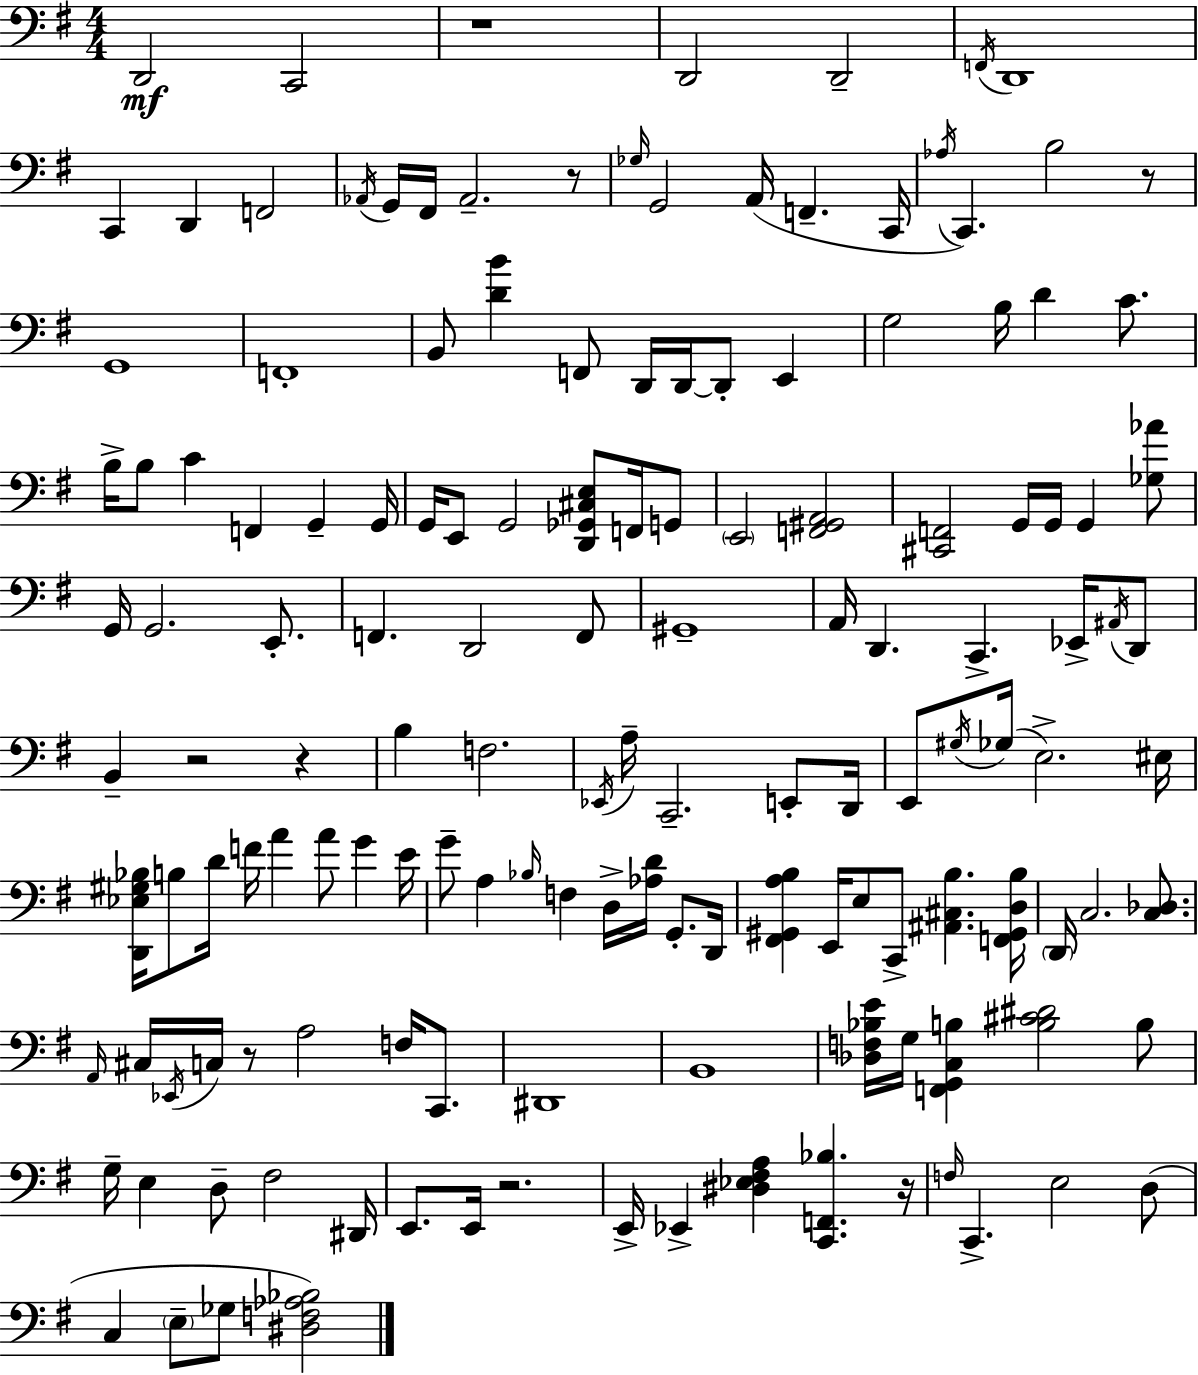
{
  \clef bass
  \numericTimeSignature
  \time 4/4
  \key g \major
  d,2\mf c,2 | r1 | d,2 d,2-- | \acciaccatura { f,16 } d,1 | \break c,4 d,4 f,2 | \acciaccatura { aes,16 } g,16 fis,16 aes,2.-- r8 | \grace { ges16 } g,2 a,16( f,4.-- c,16 | \acciaccatura { aes16 } c,4.) b2 r8 | \break g,1 | f,1-. | b,8 <d' b'>4 f,8 d,16 d,16~ d,8-. e,4 | g2 b16 d'4 c'8. | \break b16-> b8 c'4 f,4 g,4-- g,16 | g,16 e,8 g,2 <d, ges, cis e>8 f,16 g,8 | \parenthesize e,2 <f, gis, a,>2 | <cis, f,>2 g,16 g,16 g,4 <ges aes'>8 | \break g,16 g,2. e,8.-. | f,4. d,2 f,8 | gis,1-- | a,16 d,4. c,4.-> ees,16-> \acciaccatura { ais,16 } d,8 | \break b,4-- r2 r4 | b4 f2. | \acciaccatura { ees,16 } a16-- c,2.-- e,8-. d,16 | e,8 \acciaccatura { gis16 }( ges16 e2.->) eis16 | \break <d, ees gis bes>16 b8 d'16 f'16 a'4 a'8 g'4 e'16 | g'8-- a4 \grace { bes16 } f4 d16-> <aes d'>16 g,8.-. d,16 | <fis, gis, a b>4 e,16 e8 c,8-> <ais, cis b>4. <f, gis, d b>16 | \parenthesize d,16 c2. <c des>8. | \break \grace { a,16 } cis16 \acciaccatura { ees,16 } c16 r8 a2 f16 c,8. | dis,1 | b,1 | <des f bes e'>16 g16 <f, g, c b>4 <b cis' dis'>2 b8 | \break g16-- e4 d8-- fis2 dis,16 | e,8. e,16 r2. | e,16-> ees,4-> <dis ees fis a>4 <c, f, bes>4. r16 | \grace { f16 } c,4.-> e2 d8( | \break c4 \parenthesize e8-- ges8 <dis f aes bes>2) | \bar "|."
}